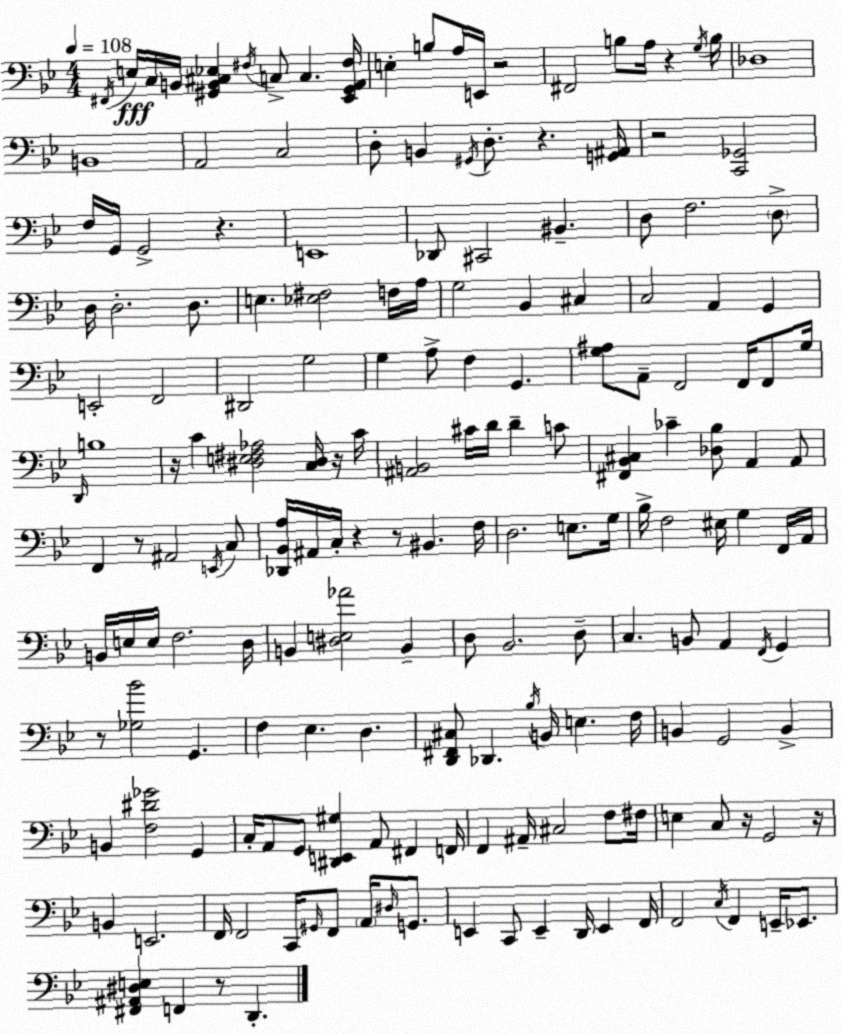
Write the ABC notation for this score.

X:1
T:
M:4/4
L:1/8
Q:1/4=108
K:Bb clef=bass
{/^F,,/2} !fff!=E,/2 C,/2 =B,,/2 [^G,,=B,,^C,_E,]2 {/^F,/2} !accent!=C, =C,3 [_E,,^G,,A,,^F,]/2 | .=E,2 =B, A,/2 =E,,/2 z4 | ^F,,4 =B, A,/2 z2 {/G,/2} =B,/2 | _D,8 |
=B,,8 | A,,4 C,4 | .D, =B,,2 {/^G,,/2} .D,3/2 z3 [=G,,^A,,]/2 | z4 [C,,_G,,]4 |
F,/2 G,,/2 !accent!G,,4 z3 | =E,,8 | _D,, ^C,,4 !tenuto!^B,,3 | D, F,6 !accent!D, |
D,/2 .D,6 D,3/2 | =E,3 [_E,^F,]4 =F,/2 A,/2 | G,4 B,,2 ^C,2 | C,4 A,,2 G,,2 |
.=E,,4 F,,4 | ^D,,4 G,4 | G,2 !accent!A, F,2 G,,3 | [G,^A,] !tenuto!=A,, F,,4 F,,/2 F,, G,/2 |
{D,,/2} =B,8 | z/2 C2 [^D,=E,^F,_A,]4 [C,^D,]/2 z/2 C/2 | [^A,,=B,,]4 ^C/2 D/2 !tenuto!D2 =C | [^F,,B,,^C,]2 !tenuto!_C2 [_D,B,] A,,2 A,, |
F,,2 z ^A,,4 {/=E,,/2} C, | [_D,,B,,A,]/2 ^A,,/2 .C,/2 z2 z ^B,,3 F,/2 | D,6 =E,3/2 G,/2 | !accent!B,/2 F,4 ^E,/2 G,2 F,,/2 A,,/2 |
=B,,/2 =E,/2 =E,/2 F,6 D,/2 | =B,,2 [^D,=E,_A]4 !tenuto!=B,,2 | D, B,,6 !tenuto!D, | C,3 =B,, A,,2 {/F,,/2} G,,2 |
z [_G,B]4 =G,,3 | F,2 E,3 D,3 | [D,,^F,,^C,] _D,,3 {/B,/2} =B,,/2 =E,3 =F,/2 | =B,,2 G,,4 !accent!=B,,2 |
=B,,2 [F,^D_G]4 =G,,2 | .C,/2 A,, G,, [^D,,=E,,^G,]2 A,, ^F,,2 =F,,/2 | F,,2 !tenuto!^A,,/2 ^C,4 F, ^F,/2 | =E,2 C, z/2 G,,4 z/2 |
=B,,2 =E,,6 | F,,/2 F,,4 C,,/2 {^G,,/2} F,, A,,/2 {^D,/2} =G,,3/2 | =E,,2 C,, !tenuto!=E,,2 D,,/2 =E,,2 F,,/2 | F,,4 {/C,/2} F,,2 !tenuto!=E,,/2 _E,,3/2 |
[^F,,^A,,^D,=E,]2 =F,,2 z .=D,,3 |]